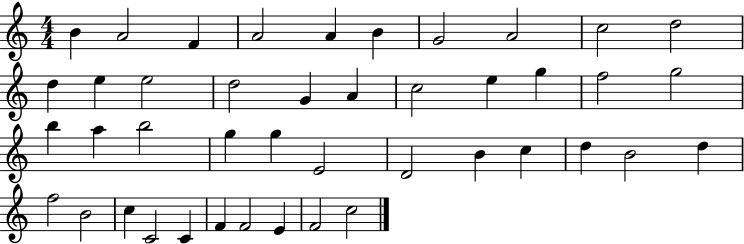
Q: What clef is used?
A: treble